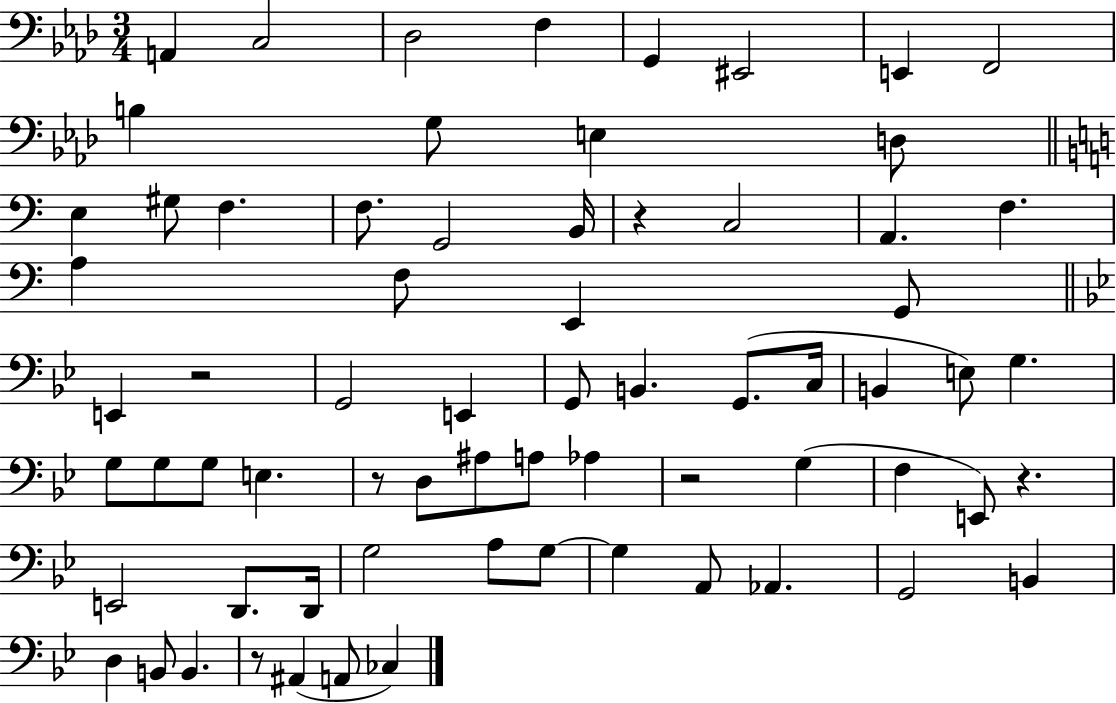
A2/q C3/h Db3/h F3/q G2/q E#2/h E2/q F2/h B3/q G3/e E3/q D3/e E3/q G#3/e F3/q. F3/e. G2/h B2/s R/q C3/h A2/q. F3/q. A3/q F3/e E2/q G2/e E2/q R/h G2/h E2/q G2/e B2/q. G2/e. C3/s B2/q E3/e G3/q. G3/e G3/e G3/e E3/q. R/e D3/e A#3/e A3/e Ab3/q R/h G3/q F3/q E2/e R/q. E2/h D2/e. D2/s G3/h A3/e G3/e G3/q A2/e Ab2/q. G2/h B2/q D3/q B2/e B2/q. R/e A#2/q A2/e Cb3/q